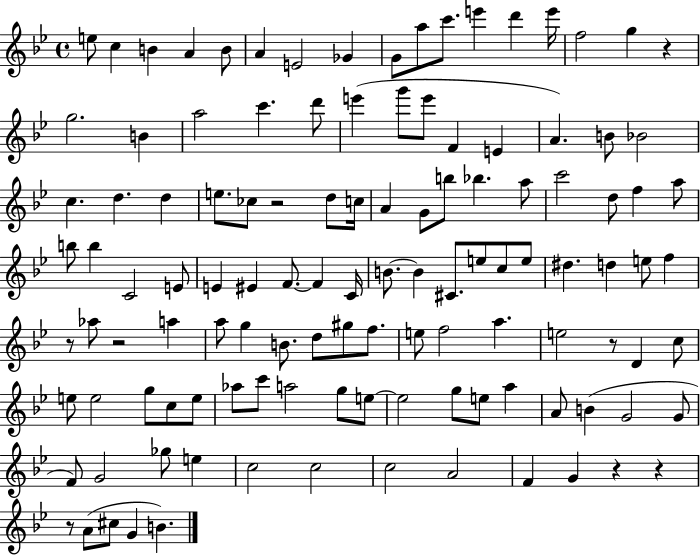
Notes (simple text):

E5/e C5/q B4/q A4/q B4/e A4/q E4/h Gb4/q G4/e A5/e C6/e. E6/q D6/q E6/s F5/h G5/q R/q G5/h. B4/q A5/h C6/q. D6/e E6/q G6/e E6/e F4/q E4/q A4/q. B4/e Bb4/h C5/q. D5/q. D5/q E5/e. Cb5/e R/h D5/e C5/s A4/q G4/e B5/e Bb5/q. A5/e C6/h D5/e F5/q A5/e B5/e B5/q C4/h E4/e E4/q E#4/q F4/e. F4/q C4/s B4/e. B4/q C#4/e. E5/e C5/e E5/e D#5/q. D5/q E5/e F5/q R/e Ab5/e R/h A5/q A5/e G5/q B4/e. D5/e G#5/e F5/e. E5/e F5/h A5/q. E5/h R/e D4/q C5/e E5/e E5/h G5/e C5/e E5/e Ab5/e C6/e A5/h G5/e E5/e E5/h G5/e E5/e A5/q A4/e B4/q G4/h G4/e F4/e G4/h Gb5/e E5/q C5/h C5/h C5/h A4/h F4/q G4/q R/q R/q R/e A4/e C#5/e G4/q B4/q.